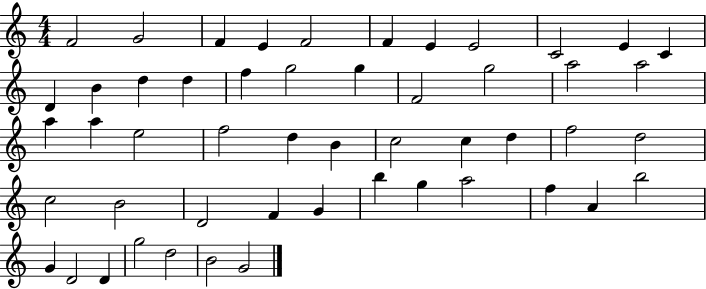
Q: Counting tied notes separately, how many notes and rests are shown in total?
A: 51